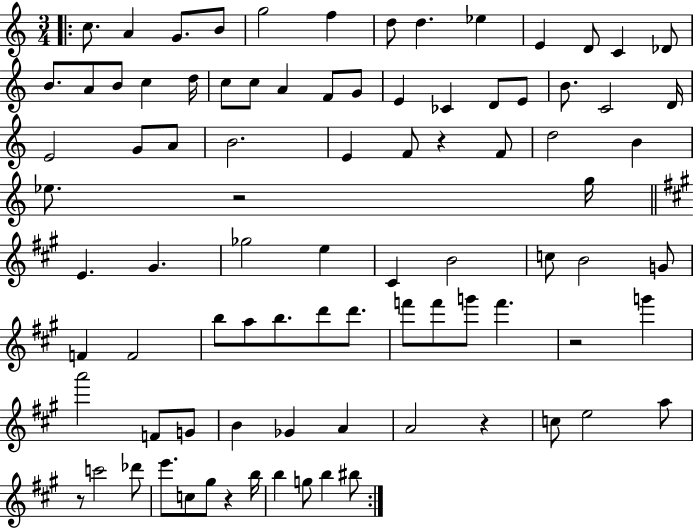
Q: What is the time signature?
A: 3/4